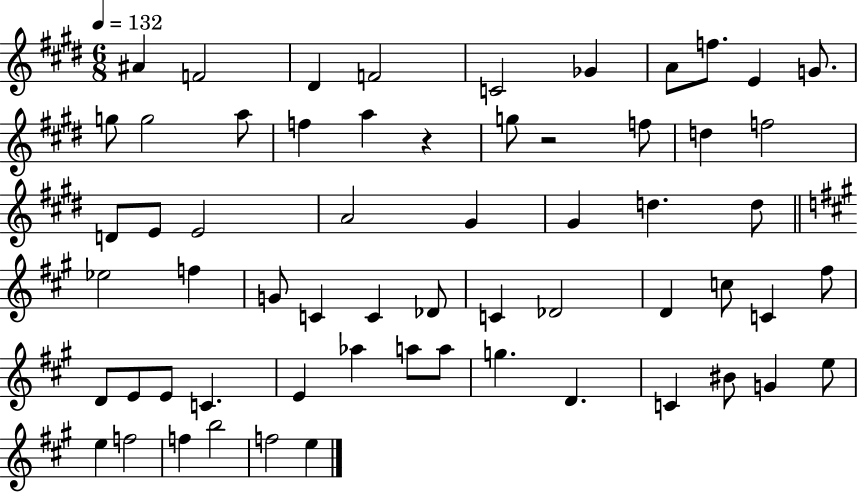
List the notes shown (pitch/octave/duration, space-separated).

A#4/q F4/h D#4/q F4/h C4/h Gb4/q A4/e F5/e. E4/q G4/e. G5/e G5/h A5/e F5/q A5/q R/q G5/e R/h F5/e D5/q F5/h D4/e E4/e E4/h A4/h G#4/q G#4/q D5/q. D5/e Eb5/h F5/q G4/e C4/q C4/q Db4/e C4/q Db4/h D4/q C5/e C4/q F#5/e D4/e E4/e E4/e C4/q. E4/q Ab5/q A5/e A5/e G5/q. D4/q. C4/q B#4/e G4/q E5/e E5/q F5/h F5/q B5/h F5/h E5/q